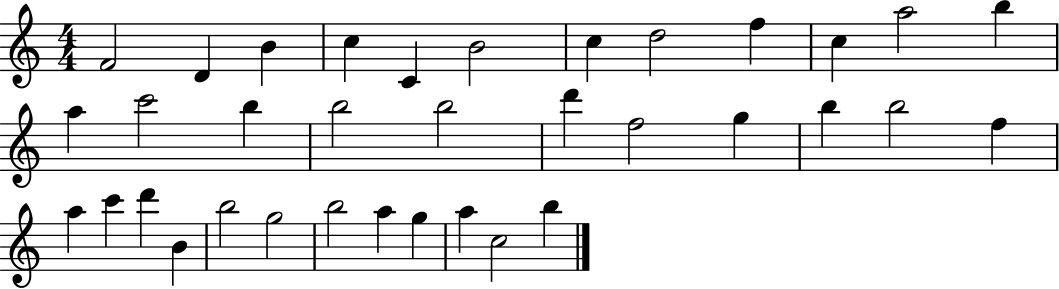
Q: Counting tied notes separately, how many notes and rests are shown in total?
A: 35